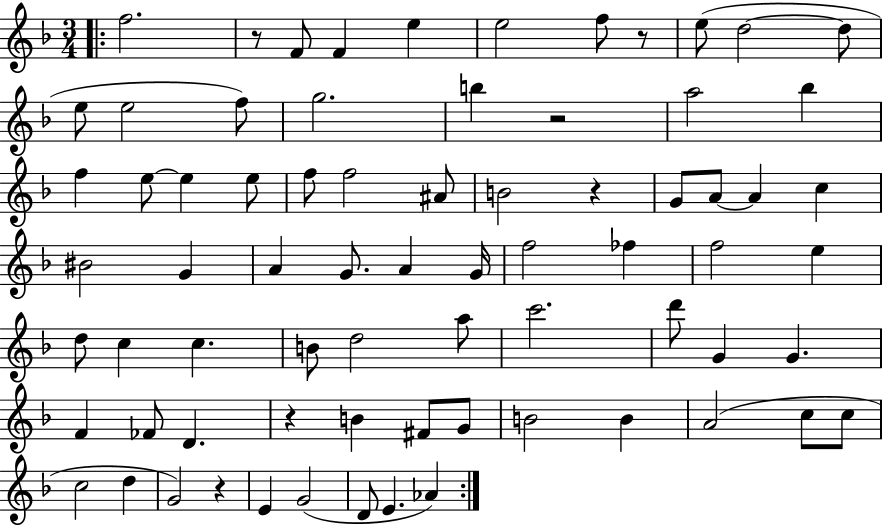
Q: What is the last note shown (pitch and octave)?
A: Ab4